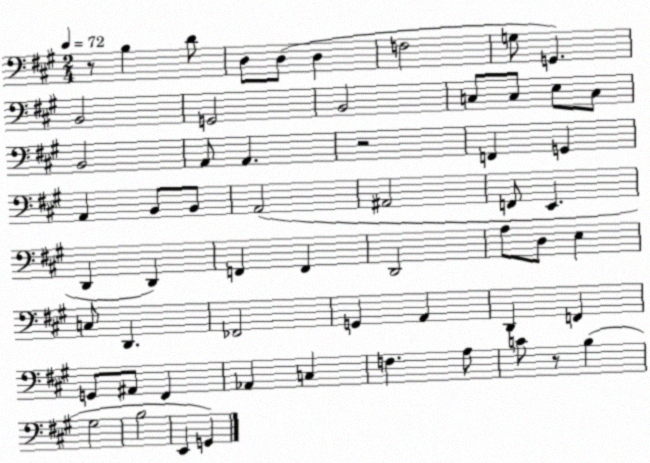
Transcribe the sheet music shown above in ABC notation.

X:1
T:
M:2/4
L:1/8
Q:1/4=72
K:A clef=bass
z B,2 D | D, (D, D,2 | =F,4 | =G, =G,,3) |
B,,4 | =G,,4 | B,,4 | =C, =C, E, =C, |
B,,4 | A,, A,,3 | z4 | =F,,2 =G,,2 |
A,,2 B,, B,, | (A,,4 | ^A,,4 | =F,, E,,3 |
D,,2 D,,2) | =F,,2 =F,,2 | D,,4 | A, D, E,2 |
=C, D,,3 | _F,,4 | =G,,2 A,,2 | D,,2 =F,,2 |
=G,, ^A,, F,,2 | _A,,2 =C,2 | =F,3 A, | =C z (B,2 |
G,4 | B,4 | E,,2 =G,,2) |]